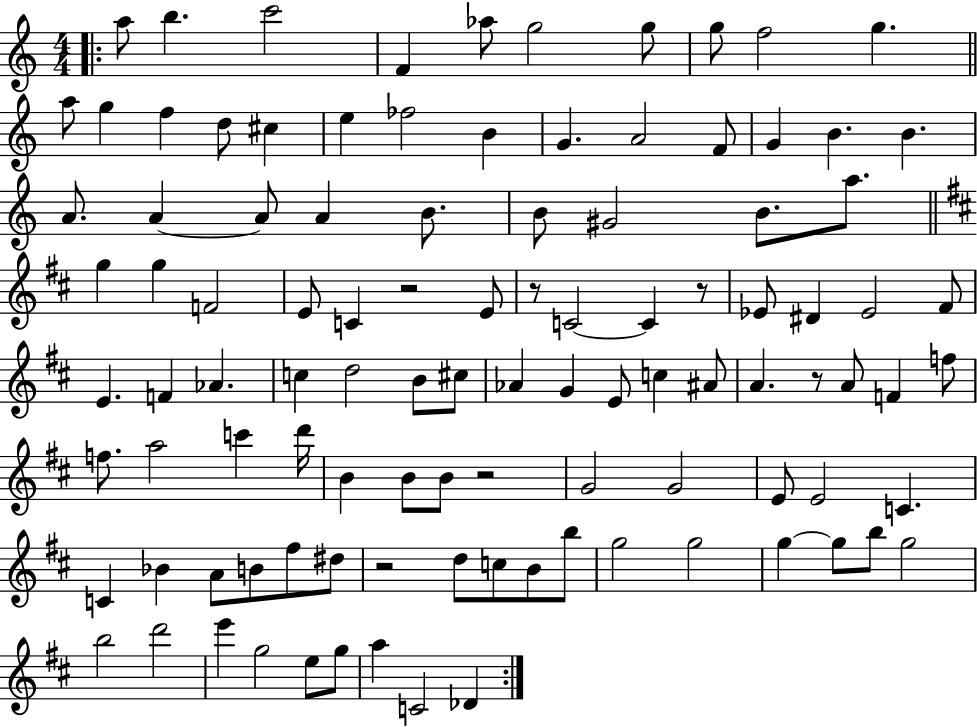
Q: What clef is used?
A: treble